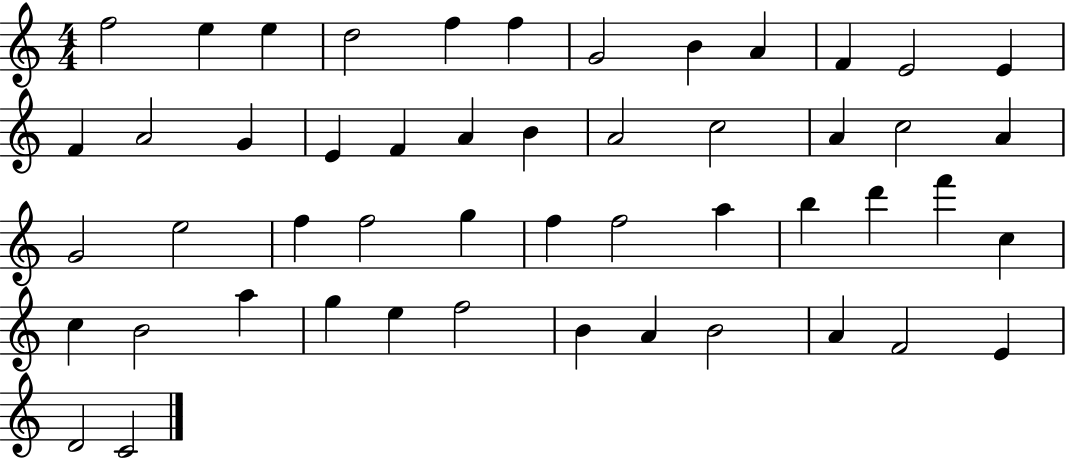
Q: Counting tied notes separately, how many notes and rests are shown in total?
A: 50